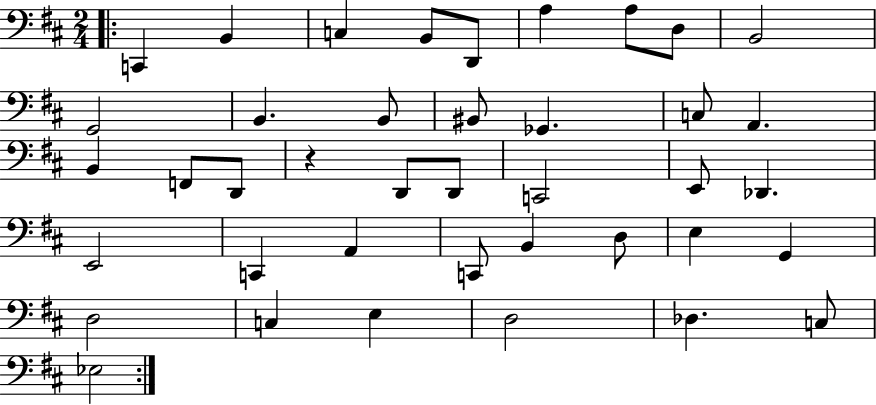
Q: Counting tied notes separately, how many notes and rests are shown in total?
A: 40